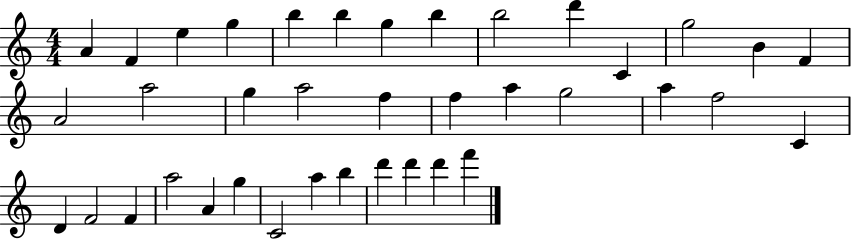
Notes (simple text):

A4/q F4/q E5/q G5/q B5/q B5/q G5/q B5/q B5/h D6/q C4/q G5/h B4/q F4/q A4/h A5/h G5/q A5/h F5/q F5/q A5/q G5/h A5/q F5/h C4/q D4/q F4/h F4/q A5/h A4/q G5/q C4/h A5/q B5/q D6/q D6/q D6/q F6/q